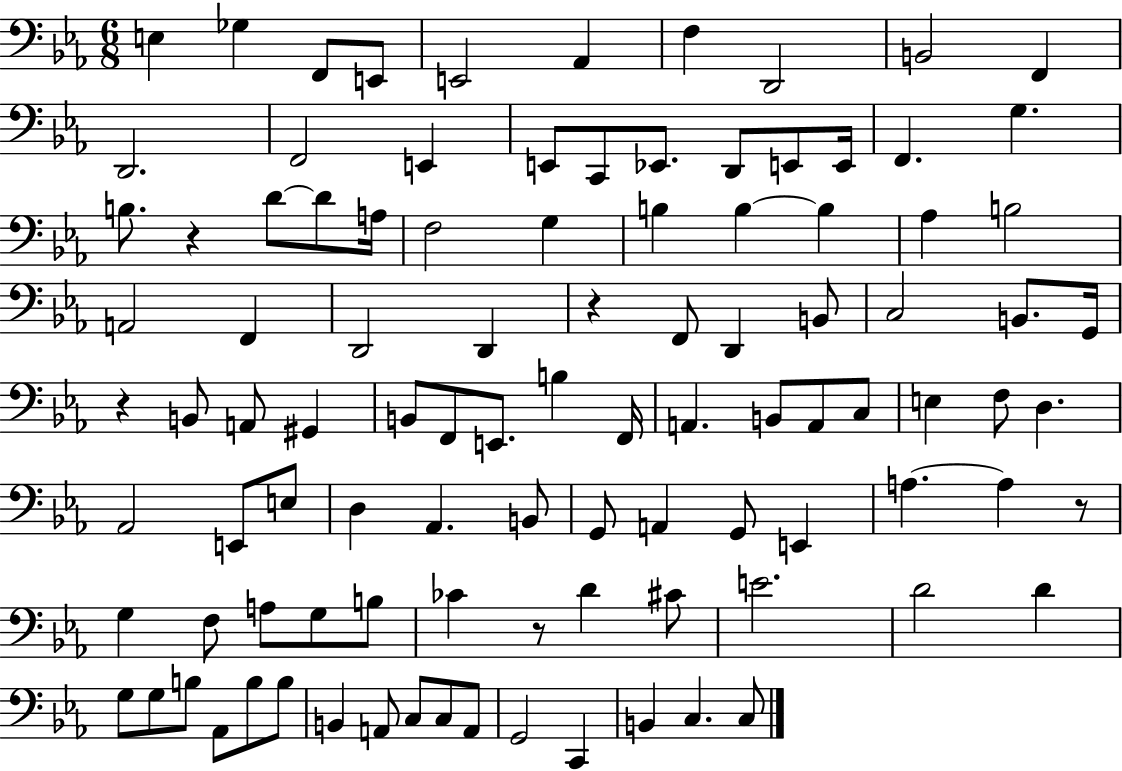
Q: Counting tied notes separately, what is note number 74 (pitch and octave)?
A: B3